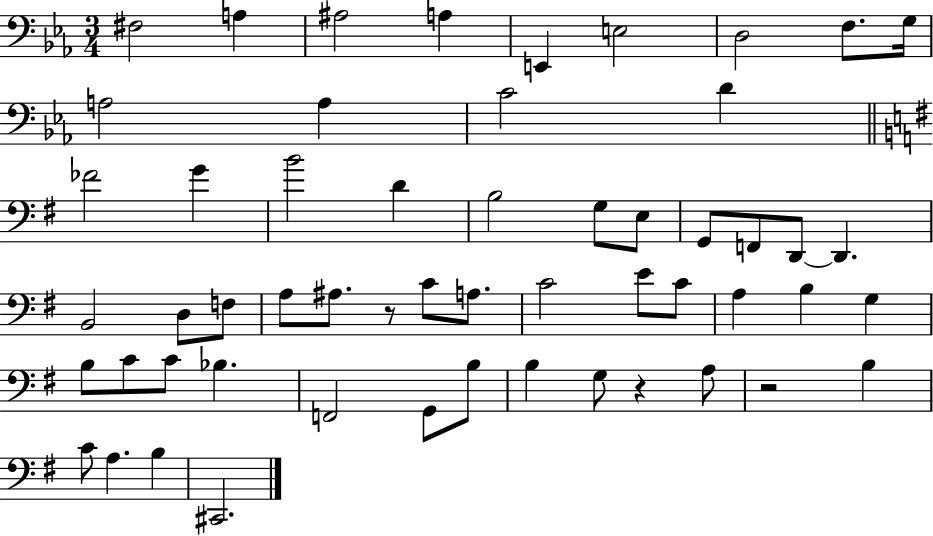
F#3/h A3/q A#3/h A3/q E2/q E3/h D3/h F3/e. G3/s A3/h A3/q C4/h D4/q Fb4/h G4/q B4/h D4/q B3/h G3/e E3/e G2/e F2/e D2/e D2/q. B2/h D3/e F3/e A3/e A#3/e. R/e C4/e A3/e. C4/h E4/e C4/e A3/q B3/q G3/q B3/e C4/e C4/e Bb3/q. F2/h G2/e B3/e B3/q G3/e R/q A3/e R/h B3/q C4/e A3/q. B3/q C#2/h.